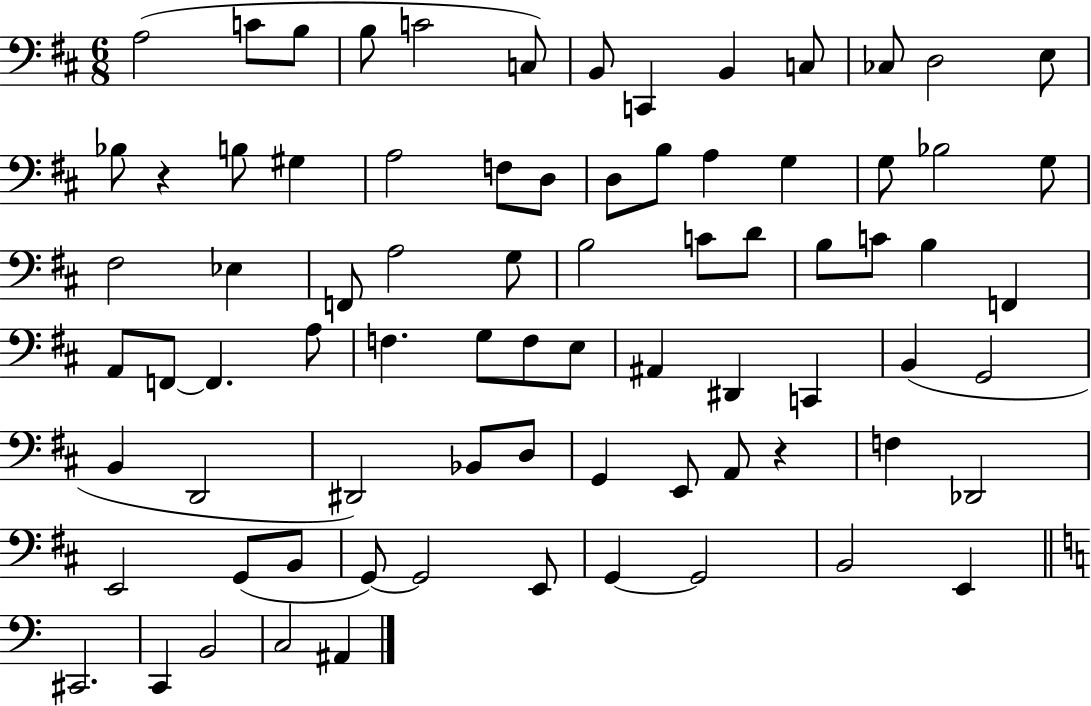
X:1
T:
M:6/8
L:1/8
K:D clef=bass
(A,4 =C B, | B, =C4 =C,) | B,, =C,,2 B,,2 =C, | _C, D,4 E, |
_B, z2 =B, ^G,2 | A,4 =F, D, | D, B, A,2 G,2 | G, _B,4 G, |
F,4 _E,2 | =F,, A,4 G, | B,4 =C D | B, =C B,2 =F,,2 |
A,, =F,,- =F,,3 A, | =F,3 G, =F, E, | ^A,,2 ^D,,2 =C,,2 | (B,,2 G,,4 |
B,,2 D,,4 | ^D,,4) _B,, =D, | G,,2 E,, A,, z2 | =F,2 _D,,4 |
E,,4 (G,, B,, | G,,-) G,,4 E,, | G,,2- G,,4 | B,,4 E,,2 ||
K:C clef=bass
^C,,6 | C,,2 B,,4 | C,4 ^A,,2 |]